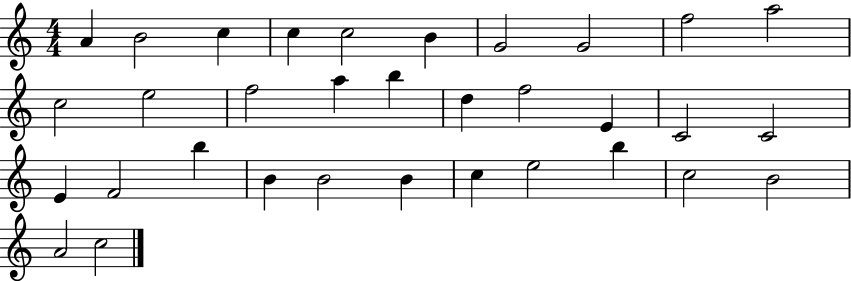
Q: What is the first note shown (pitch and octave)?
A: A4